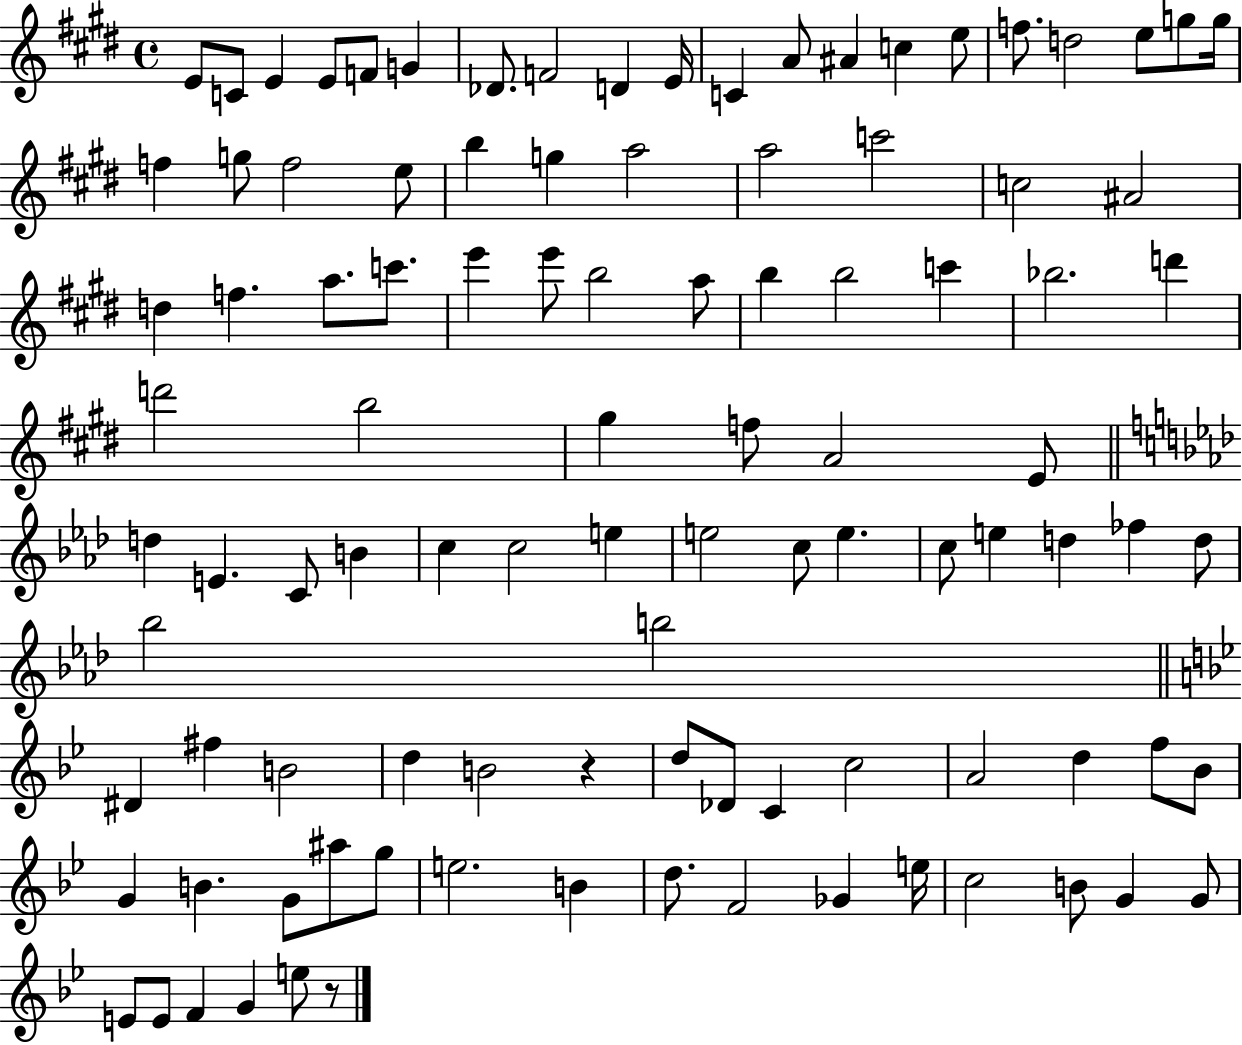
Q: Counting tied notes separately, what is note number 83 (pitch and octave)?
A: G4